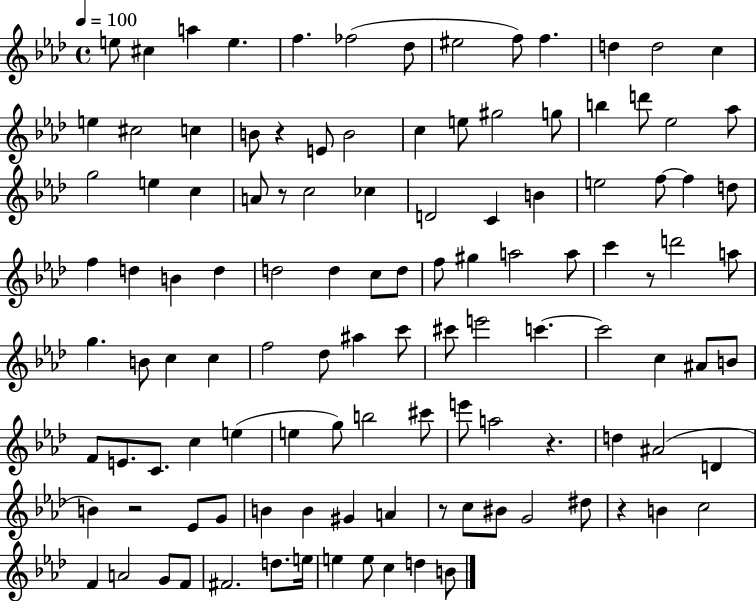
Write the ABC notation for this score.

X:1
T:
M:C
L:1/8
Q:1/4=100
K:Ab
=e ^c2 =a2 =e3 | f3 (_f4 d | ^e4 f) f3 | =d2 =d4 c2 |
=e2 ^c4 =c2 | =B z2 =E =B4 | c2 =e ^g4 =g | =b2 =d' e4 a |
g4 =e2 c2 | =A z c4 _c2 | =D4 C2 =B2 | =e4 f- f2 =d |
f2 =d2 =B2 =d2 | =d4 =d2 c =d | f ^g2 =a4 =a | c'2 z =d'4 =a |
g3 =B c2 c2 | f4 d ^a2 c' | ^c' =e'4 =c'3- | c'4 c2 ^A =B |
F =E3/2 C3/2 c2 (=e2 | =e2 g) =b4 ^c' | =e' =a4 z3 | =d2 (^A4 =D2 |
=B2) z4 E G | =B2 =B2 ^G2 =A2 | z c ^B G4 ^d | z2 =B2 c4 |
F2 =A4 G F | ^F6 =d3/2 =e/2 | =e2 =e c2 =d2 =B |]